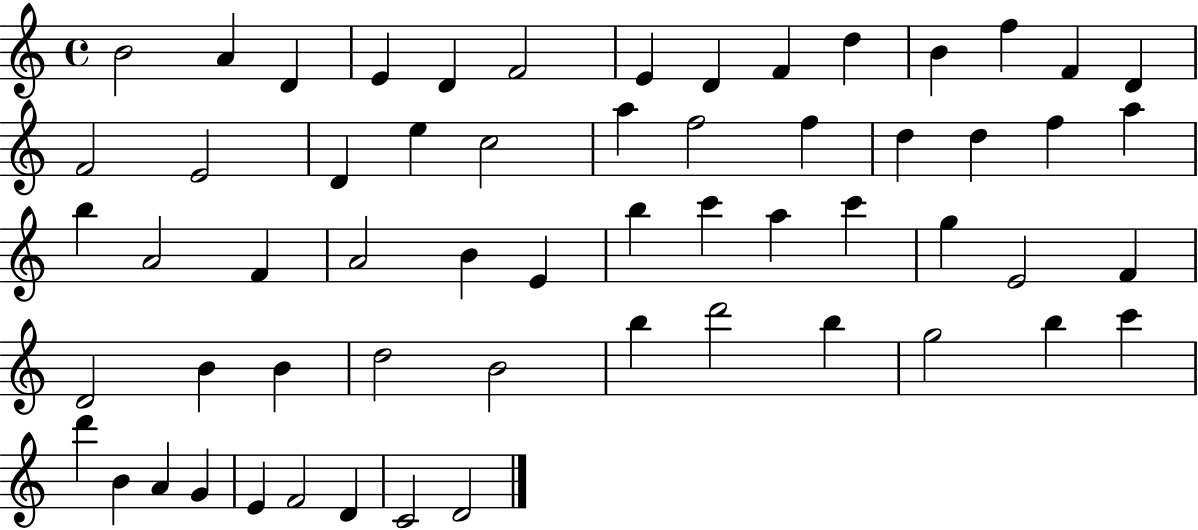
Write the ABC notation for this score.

X:1
T:
M:C
L:1/8
K:C
B4 A2 D2 | E2 D2 F4 | E2 D2 F2 d2 | B2 f2 F2 D2 |
F4 E4 | D2 e2 c4 | a2 f4 f2 | d2 d2 f2 a2 |
b2 A4 F2 | A4 B2 E2 | b2 c'2 a2 c'2 | g2 E4 F2 |
D4 B2 B2 | d4 B4 | b2 d'4 b2 | g4 b2 c'2 |
d'2 B2 A2 G2 | E2 F4 D2 | C4 D4 |]